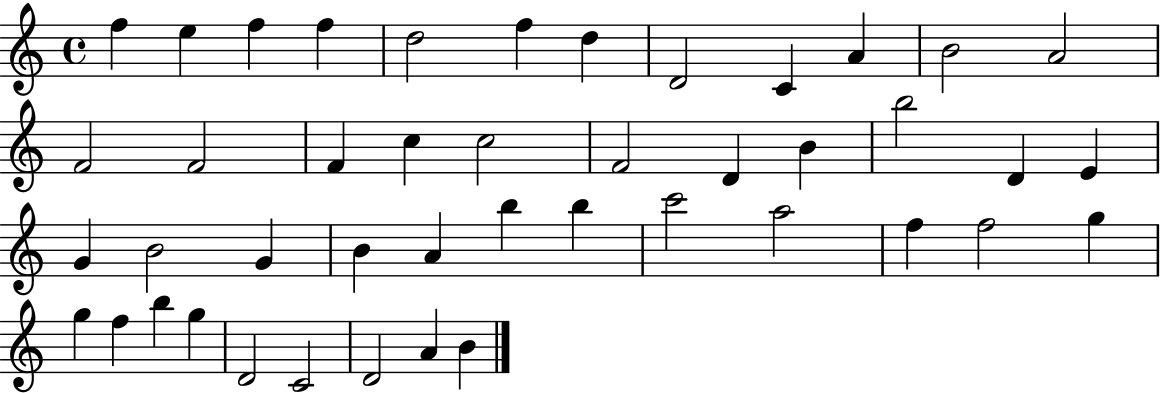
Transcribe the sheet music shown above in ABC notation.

X:1
T:
M:C
L:1/8
K:C
f2 e2 f2 f2 | d4 f2 d2 | D4 C2 A2 | B4 A4 |
F4 F4 | F2 c2 c4 | F4 D2 B2 | b4 D2 E2 |
G2 B4 G2 | B2 A2 b2 b2 | c'4 a4 | f2 f4 g2 |
g2 f2 b2 g2 | D4 C4 | D4 A2 B2 |]